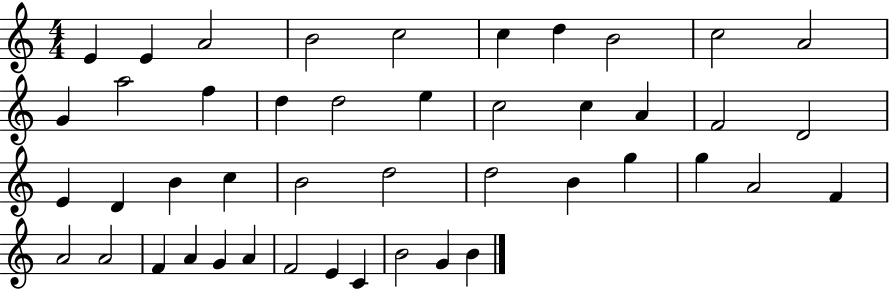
X:1
T:
M:4/4
L:1/8
K:C
E2 E2 A4 | B4 c4 | c2 d2 B4 | c4 A4 |
G2 a4 f2 | d2 d4 e2 | c4 c2 A2 | F4 D4 |
E2 D2 B2 c2 | B4 d4 | d4 B2 g2 | g2 A4 F2 |
A4 A4 | F2 A2 G2 A2 | F4 E2 C2 | B4 G2 B2 |]